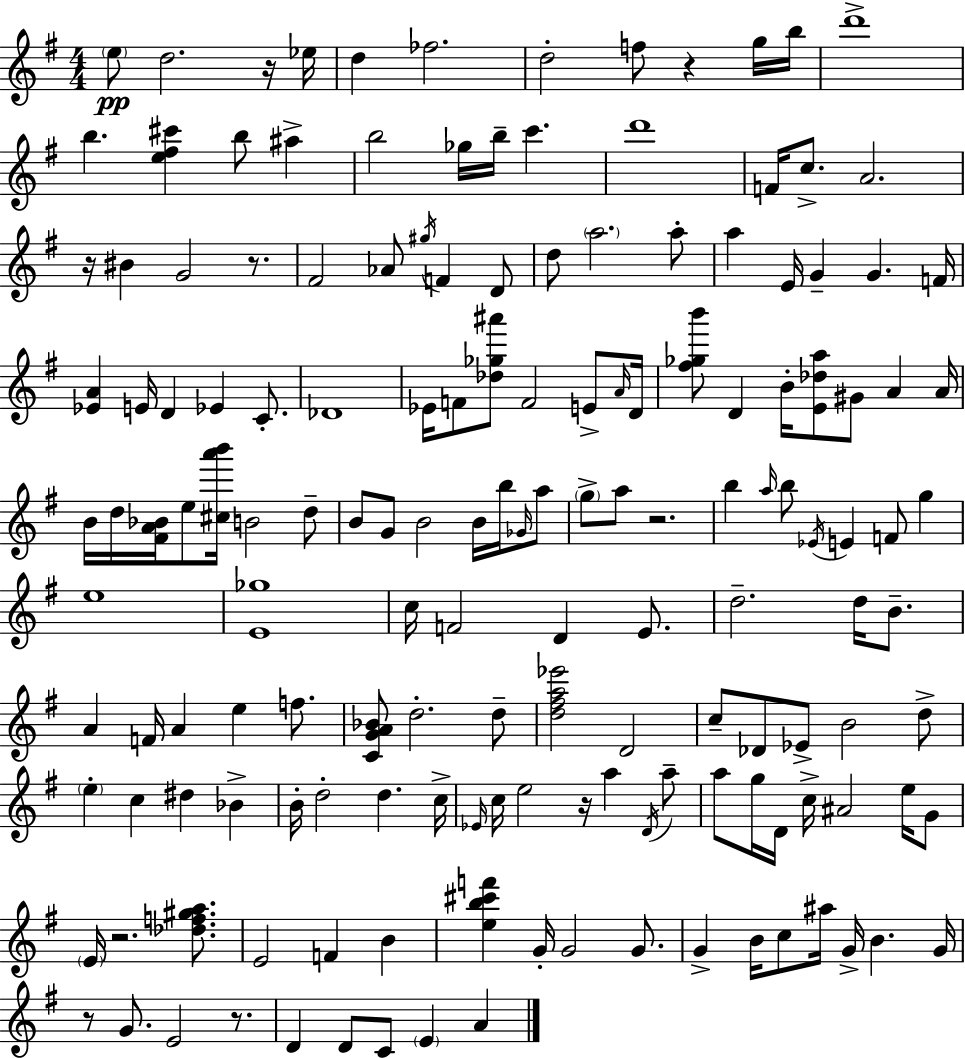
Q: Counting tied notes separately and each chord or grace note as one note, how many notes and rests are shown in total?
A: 157